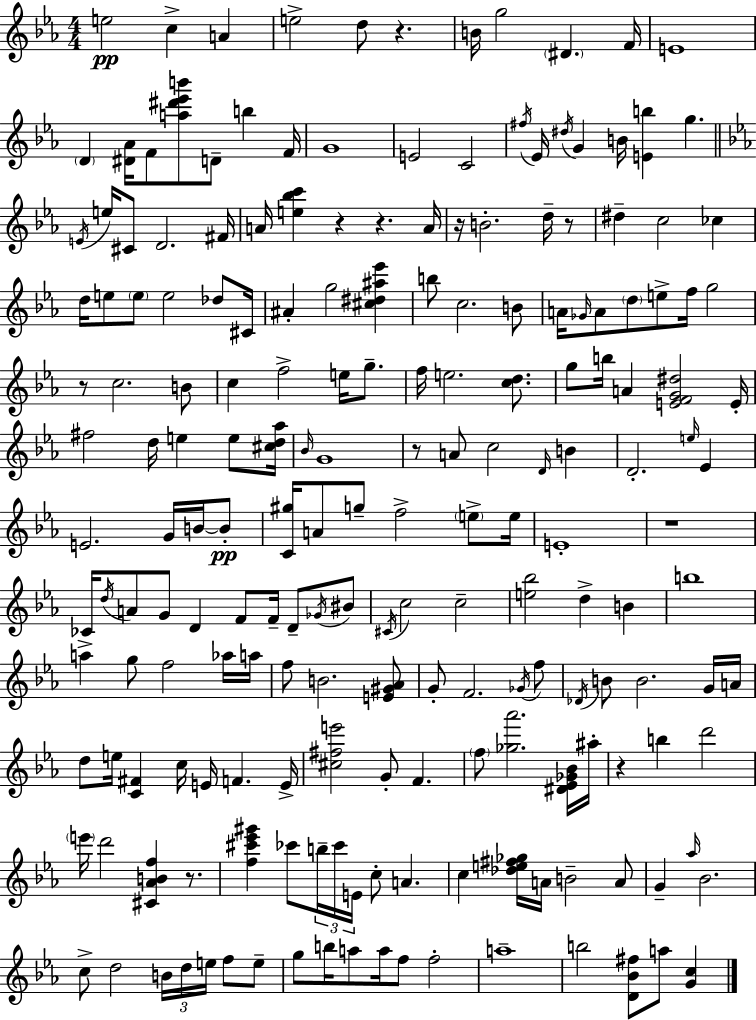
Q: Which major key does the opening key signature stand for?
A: Eb major